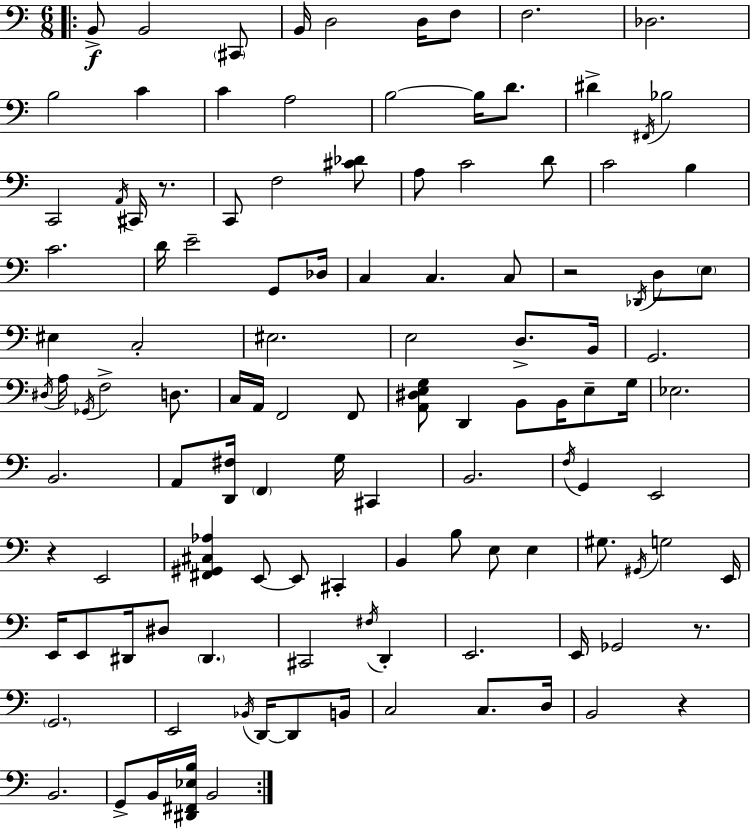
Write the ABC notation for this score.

X:1
T:
M:6/8
L:1/8
K:C clef=bass
|: !f!!accent!B,, B,,4 ^C,, | B,,/2 D,4 D,/2 F, | F,6 | _D,6 |
B,4 C2 | C2 A,4 | B,4- B,/2 D3/2 | !accent!^D2 {/^F,,/2} _B,4 |
C,,4 {/A,,/2} ^C,,/2 z3/2 | C,, F,4 [^C_D] | A, C4 D | C4 B,2 |
C6 | D/2 !tenuto!E4 G,, _D,/2 | C,2 C,3 C, | z4 {/_D,,/2} =D, E, |
^E,2 .C,4 | ^E,6 | E,4 !accent!D,3/2 B,,/2 | G,,6 |
{/^D,/2} A,/2 {/_G,,/2} !accent!F,4 =D,3/2 | C,/2 A,,/2 F,,4 F,, | [A,,^D,E,G,] =D,,2 B,, B,,/2 !tenuto!E, G,/2 | _E,6 |
B,,6 | A,, [D,,^F,]/2 =F,,2 G,/2 ^C,,2 | B,,6 | {/F,/2} G,,2 E,,4 |
z2 E,,4 | [^F,,^G,,^C,_A,]2 E,,- E,, .^C,,2 | B,,2 B, E, E,2 | ^G,3/2 {/^G,,/2} =G,4 E,,/2 |
E,,/2 E,, ^D,,/2 ^D, ^D,,3 | ^C,,4 {/^F,/2} .D,,2 | E,,6 | E,,/2 _G,,4 z3/2 |
G,,6 | E,,4 {/_B,,/2} D,,/2- D,, =B,,/2 | C,4 C,3/2 D,/2 | B,,4 z2 |
B,,6 | !accent!G,, B,,/2 [^D,,^F,,_E,B,]/2 B,,4 :|